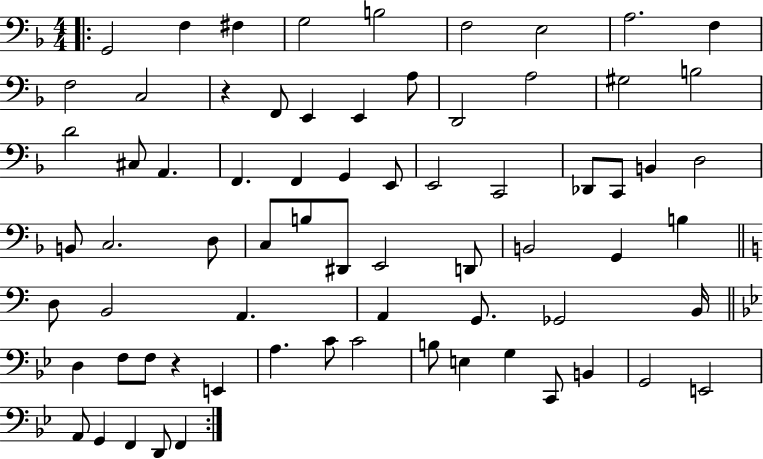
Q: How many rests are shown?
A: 2